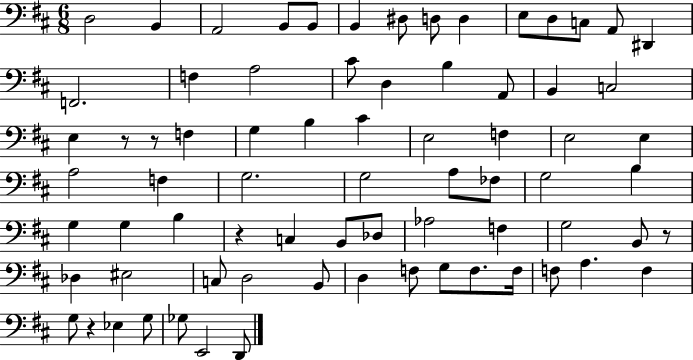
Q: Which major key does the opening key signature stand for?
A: D major